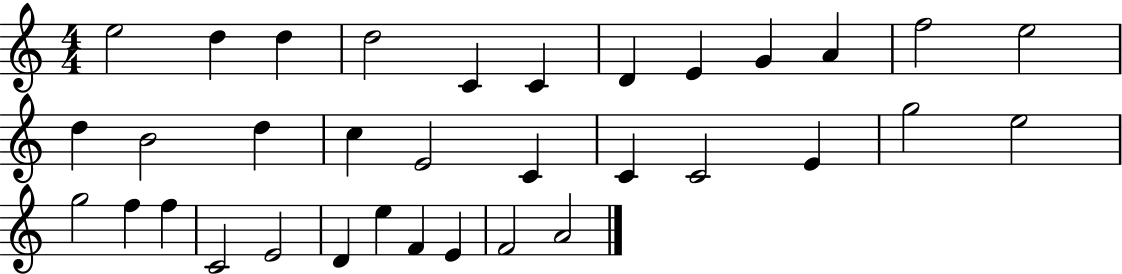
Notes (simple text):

E5/h D5/q D5/q D5/h C4/q C4/q D4/q E4/q G4/q A4/q F5/h E5/h D5/q B4/h D5/q C5/q E4/h C4/q C4/q C4/h E4/q G5/h E5/h G5/h F5/q F5/q C4/h E4/h D4/q E5/q F4/q E4/q F4/h A4/h